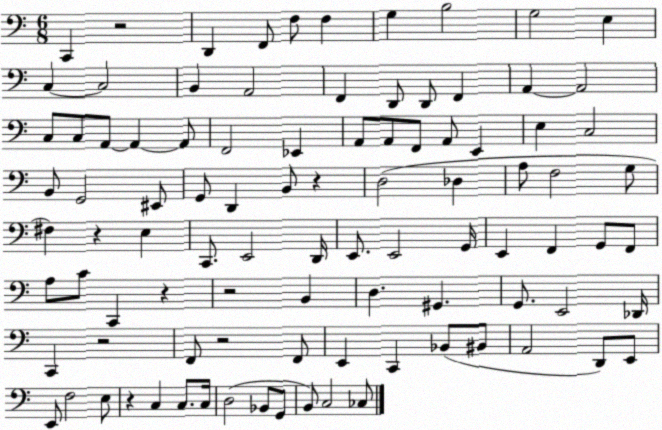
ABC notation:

X:1
T:
M:6/8
L:1/8
K:C clef=bass
C,,2 z4 | D,,2 F,, F, F,2 | G,2 B,4 | G,4 E,2 |
C,2- C,4 | B,,2 A,,4 | F,,2 D,, D,, F,,2 | A,,2- A,,4 |
C, C, A,,- A,,2- A,, | F,,4 _E,,2 | A,, A,, F,, A,, E,,2 | E,2 C,4 |
B,, G,,4 ^E,, | G,, D,,2 B,, z2 | (D,4 _D,2 | A, F,4 G, |
^F,2) z2 E,2 | C,,3/2 E,,4 D,,/2 | E,,3/2 E,,4 G,,/2 | E,,2 F,,2 G,, F,, |
A, C C,,2 z2 | z4 B,,2 | D,3 ^G,,3 | G,,3/2 E,,4 _D,,/2 |
C,,2 z4 | F,, z4 F,, | E,,2 C,,2 (_B,, ^B,, | A,,4 D,,) E,, |
E,, F,4 E, | z2 C,2 C,3/2 C,/2 | (D,4 _B,, G,, | B,,) C,4 _C, |]